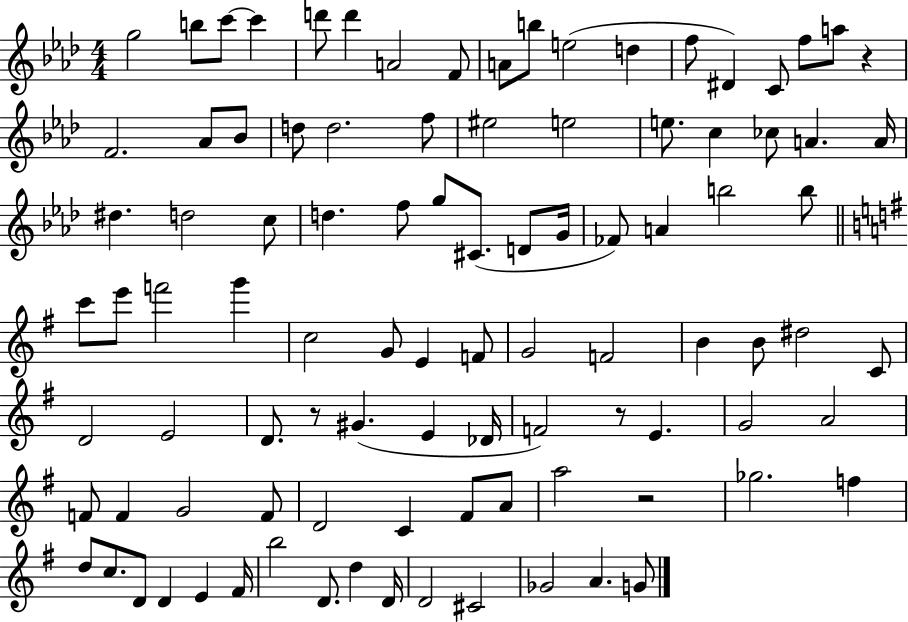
X:1
T:
M:4/4
L:1/8
K:Ab
g4 =b c'- c'2 | =d' =d'2 =A4 F | =A =b (=e4 =d2 | f ^D2) C f =a z2 |
F6 A B | =d =d6 f | ^e4 =e4 | =e3/2 c2 _c =A3 =A/2 |
^d3 =d4 c | =d3 f g (^C3/2 =D G/2 | _F) =A2 =b4 =b ||
K:Em
c' e' =f'4 g'2 | c4 G E2 =F | G4 =F4 | B2 B ^d4 C |
D4 E4 | D3/2 z (^G3 E2 _D/2 | =F4) z E3 | G4 A4 |
=F =F2 G4 =F | D4 C2 F A | a4 z4 | _g6 =f2 |
d c3/2 D D2 E2 F/2 | b4 D3/2 d2 D/2 | D4 ^C4 | _G4 A3 =G |]